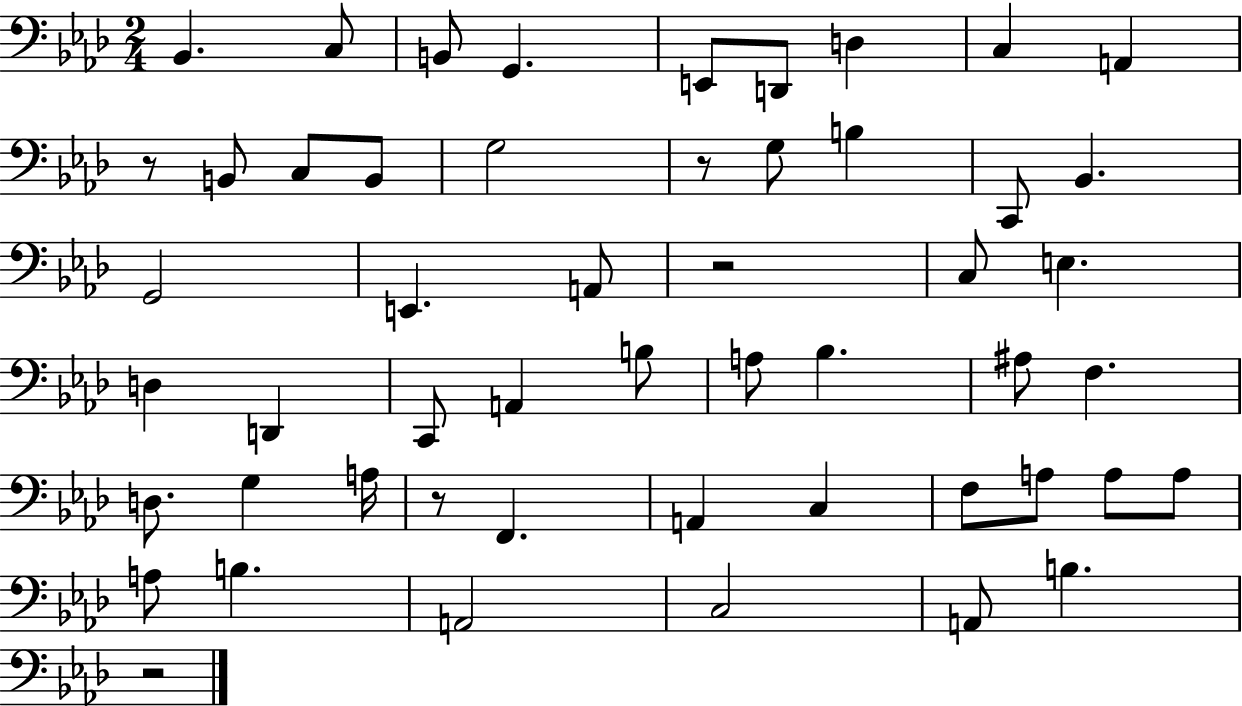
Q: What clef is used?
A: bass